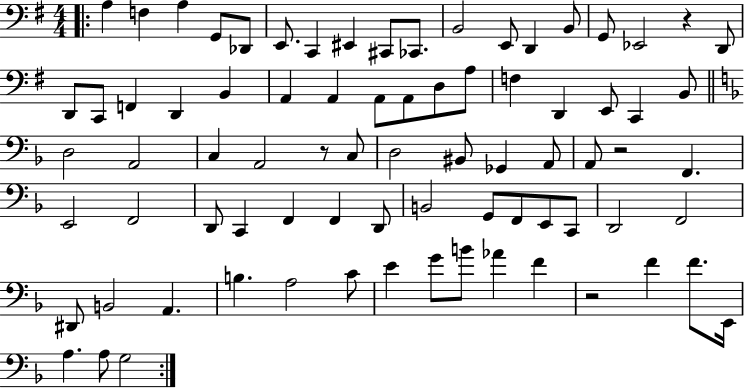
{
  \clef bass
  \numericTimeSignature
  \time 4/4
  \key g \major
  \repeat volta 2 { \bar ".|:" a4 f4 a4 g,8 des,8 | e,8. c,4 eis,4 cis,8 ces,8. | b,2 e,8 d,4 b,8 | g,8 ees,2 r4 d,8 | \break d,8 c,8 f,4 d,4 b,4 | a,4 a,4 a,8 a,8 d8 a8 | f4 d,4 e,8 c,4 b,8 | \bar "||" \break \key f \major d2 a,2 | c4 a,2 r8 c8 | d2 bis,8 ges,4 a,8 | a,8 r2 f,4. | \break e,2 f,2 | d,8 c,4 f,4 f,4 d,8 | b,2 g,8 f,8 e,8 c,8 | d,2 f,2 | \break dis,8 b,2 a,4. | b4. a2 c'8 | e'4 g'8 b'8 aes'4 f'4 | r2 f'4 f'8. e,16 | \break a4. a8 g2 | }
}